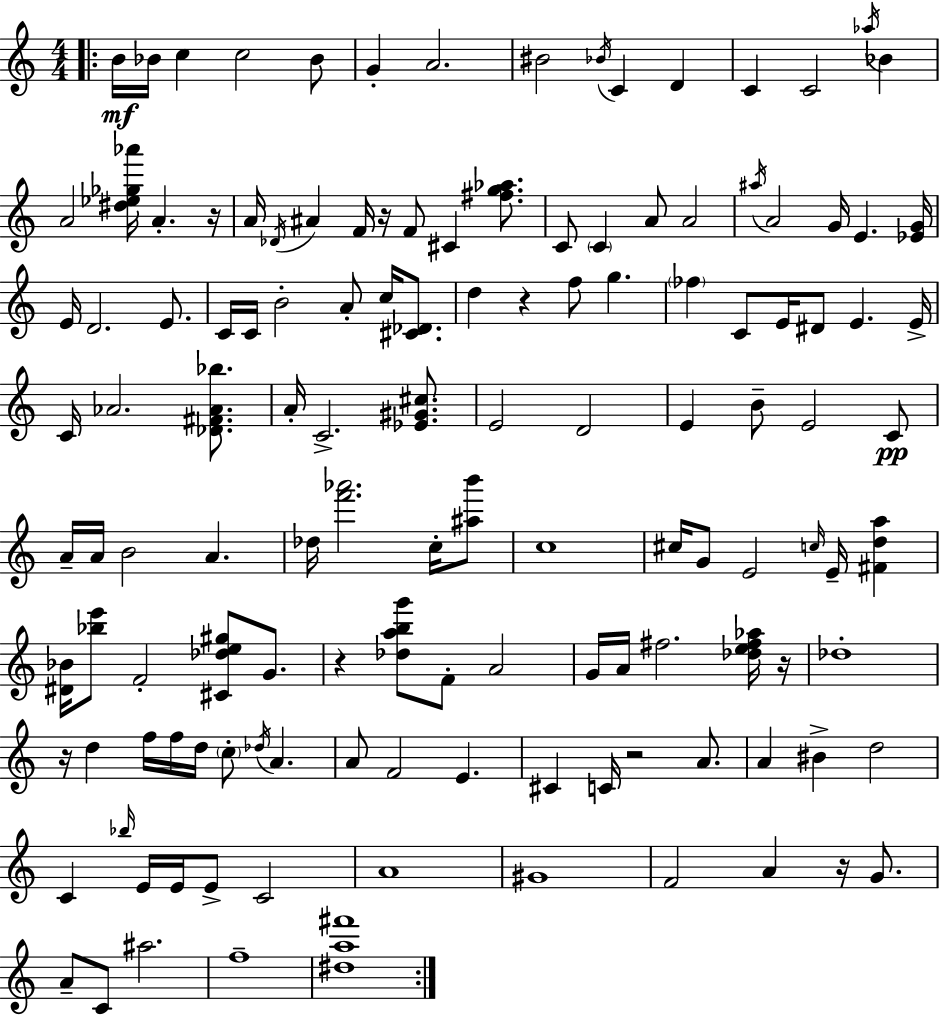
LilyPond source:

{
  \clef treble
  \numericTimeSignature
  \time 4/4
  \key c \major
  \repeat volta 2 { \bar ".|:" b'16\mf bes'16 c''4 c''2 bes'8 | g'4-. a'2. | bis'2 \acciaccatura { bes'16 } c'4 d'4 | c'4 c'2 \acciaccatura { aes''16 } bes'4 | \break a'2 <dis'' ees'' ges'' aes'''>16 a'4.-. r16 | a'16 \acciaccatura { des'16 } ais'4 f'16 r16 f'8 cis'4 <fis'' g'' aes''>8. | c'8 \parenthesize c'4 a'8 a'2 | \acciaccatura { ais''16 } a'2 g'16 e'4. <ees' g'>16 | \break e'16 d'2. e'8. | c'16 c'16 b'2-. a'8-. c''16 <cis' des'>8. | d''4 r4 f''8 g''4. | \parenthesize fes''4 c'8 e'16 dis'8 e'4. e'16-> | \break c'16 aes'2. <des' fis' aes' bes''>8. | a'16-. c'2.-> <ees' gis' cis''>8. | e'2 d'2 | e'4 b'8-- e'2 c'8\pp | \break a'16-- a'16 b'2 a'4. | des''16 <f''' aes'''>2. c''16-. <ais'' b'''>8 | c''1 | cis''16 g'8 e'2 \grace { c''16 } e'16-- <fis' d'' a''>4 | \break <dis' bes'>16 <bes'' e'''>8 f'2-. <cis' des'' e'' gis''>8 g'8. | r4 <des'' a'' b'' g'''>8 f'8-. a'2 | g'16 a'16 fis''2. <des'' e'' fis'' aes''>16 r16 | des''1-. | \break r16 d''4 f''16 f''16 d''16 \parenthesize c''8-. \acciaccatura { des''16 } a'4. | a'8 f'2 e'4. | cis'4 c'16 r2 a'8. | a'4 bis'4-> d''2 | \break c'4 \grace { bes''16 } e'16 e'16 e'8-> c'2 | a'1 | gis'1 | f'2 a'4 r16 g'8. | \break a'8-- c'8 ais''2. | f''1-- | <dis'' a'' fis'''>1 | }
}